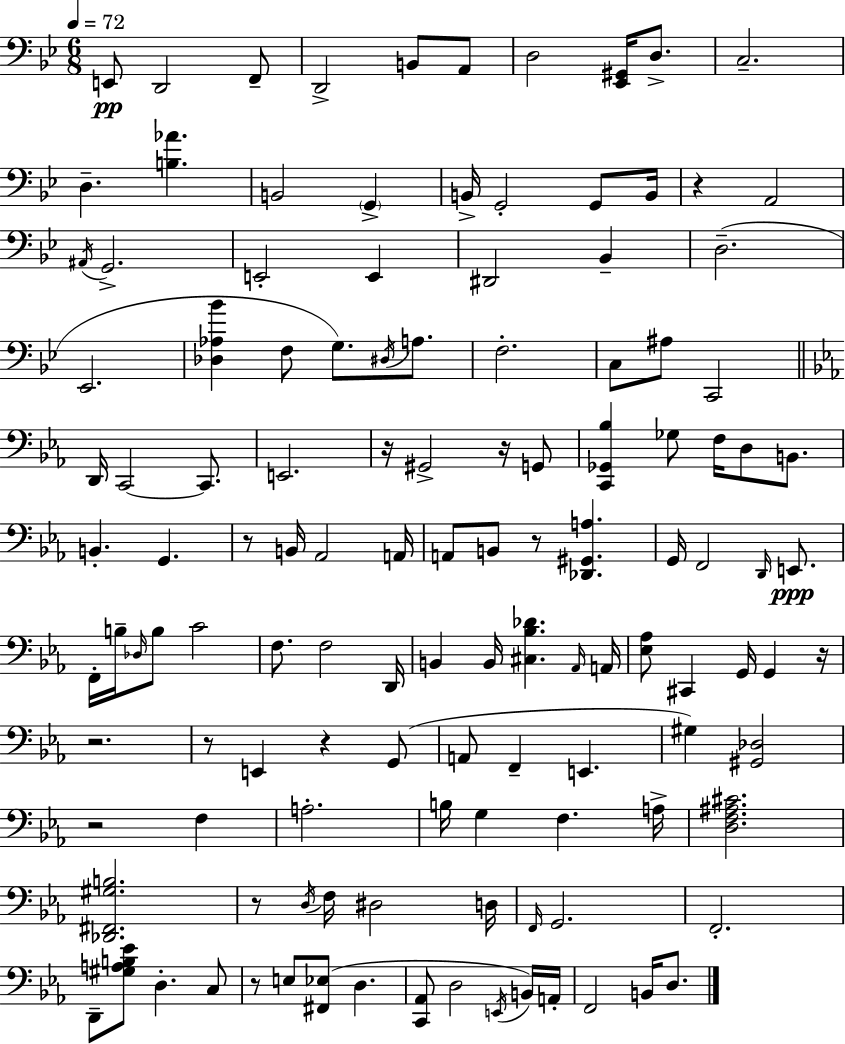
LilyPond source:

{
  \clef bass
  \numericTimeSignature
  \time 6/8
  \key g \minor
  \tempo 4 = 72
  e,8\pp d,2 f,8-- | d,2-> b,8 a,8 | d2 <ees, gis,>16 d8.-> | c2.-- | \break d4.-- <b aes'>4. | b,2 \parenthesize g,4-> | b,16-> g,2-. g,8 b,16 | r4 a,2 | \break \acciaccatura { ais,16 } g,2.-> | e,2-. e,4 | dis,2 bes,4-- | d2.--( | \break ees,2. | <des aes bes'>4 f8 g8.) \acciaccatura { dis16 } a8. | f2.-. | c8 ais8 c,2 | \break \bar "||" \break \key ees \major d,16 c,2~ c,8. | e,2. | r16 gis,2-> r16 g,8 | <c, ges, bes>4 ges8 f16 d8 b,8. | \break b,4.-. g,4. | r8 b,16 aes,2 a,16 | a,8 b,8 r8 <des, gis, a>4. | g,16 f,2 \grace { d,16 }\ppp e,8. | \break f,16-. b16-- \grace { des16 } b8 c'2 | f8. f2 d,16 | b,4 b,16 <cis bes des'>4. \grace { aes,16 } a,16 | <ees aes>8 cis,4 g,16 g,4 r16 | \break r2. | r8 e,4 r4 g,8( | a,8 f,4-- e,4. | gis4) <gis, des>2 | \break r2 f4 | a2.-. | b16 g4 f4. a16-> | <d f ais cis'>2. | \break <des, fis, gis b>2. | r8 \acciaccatura { d16 } f16 dis2 d16 | \grace { f,16 } g,2. | f,2.-. | \break d,8-- <gis a b ees'>8 d4.-. c8 | r8 e8 <fis, ees>8( d4. | <c, aes,>8 d2 \acciaccatura { e,16 }) b,16 a,16-. | f,2 b,16 d8. | \break \bar "|."
}